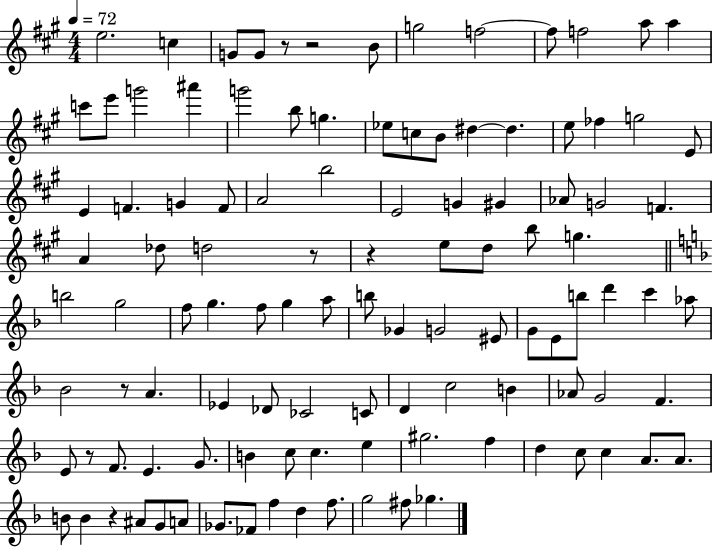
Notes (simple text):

E5/h. C5/q G4/e G4/e R/e R/h B4/e G5/h F5/h F5/e F5/h A5/e A5/q C6/e E6/e G6/h A#6/q G6/h B5/e G5/q. Eb5/e C5/e B4/e D#5/q D#5/q. E5/e Fb5/q G5/h E4/e E4/q F4/q. G4/q F4/e A4/h B5/h E4/h G4/q G#4/q Ab4/e G4/h F4/q. A4/q Db5/e D5/h R/e R/q E5/e D5/e B5/e G5/q. B5/h G5/h F5/e G5/q. F5/e G5/q A5/e B5/e Gb4/q G4/h E#4/e G4/e E4/e B5/e D6/q C6/q Ab5/e Bb4/h R/e A4/q. Eb4/q Db4/e Cb4/h C4/e D4/q C5/h B4/q Ab4/e G4/h F4/q. E4/e R/e F4/e. E4/q. G4/e. B4/q C5/e C5/q. E5/q G#5/h. F5/q D5/q C5/e C5/q A4/e. A4/e. B4/e B4/q R/q A#4/e G4/e A4/e Gb4/e. Fb4/e F5/q D5/q F5/e. G5/h F#5/e Gb5/q.